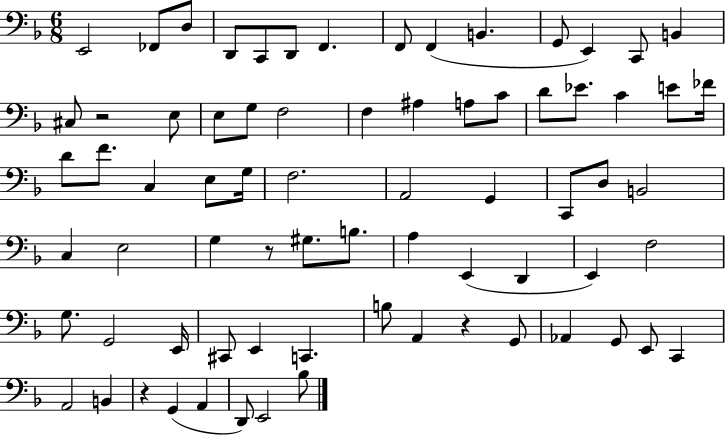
E2/h Fb2/e D3/e D2/e C2/e D2/e F2/q. F2/e F2/q B2/q. G2/e E2/q C2/e B2/q C#3/e R/h E3/e E3/e G3/e F3/h F3/q A#3/q A3/e C4/e D4/e Eb4/e. C4/q E4/e Fb4/s D4/e F4/e. C3/q E3/e G3/s F3/h. A2/h G2/q C2/e D3/e B2/h C3/q E3/h G3/q R/e G#3/e. B3/e. A3/q E2/q D2/q E2/q F3/h G3/e. G2/h E2/s C#2/e E2/q C2/q. B3/e A2/q R/q G2/e Ab2/q G2/e E2/e C2/q A2/h B2/q R/q G2/q A2/q D2/e E2/h Bb3/e